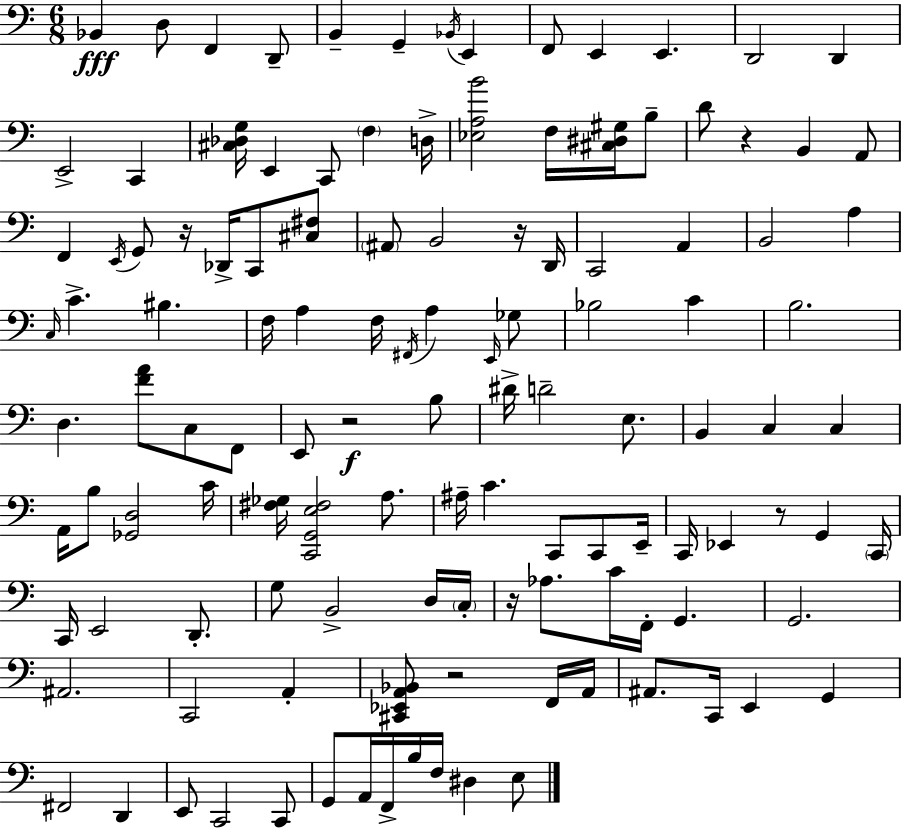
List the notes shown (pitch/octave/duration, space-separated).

Bb2/q D3/e F2/q D2/e B2/q G2/q {Bb2/s} E2/q F2/e E2/q E2/q. D2/h D2/q E2/h C2/q [C#3,Db3,G3]/s E2/q C2/e F3/q D3/s [Eb3,A3,B4]/h F3/s [C#3,D#3,G#3]/s B3/e D4/e R/q B2/q A2/e F2/q {E2/s} G2/e R/s Db2/s C2/e [C#3,F#3]/e A#2/e B2/h R/s D2/s C2/h A2/q B2/h A3/q {C3/s} C4/q. B#3/q. F3/s A3/q F3/s {F#2/s} A3/q {E2/s} Gb3/e Bb3/h C4/q B3/h. D3/q. [F4,A4]/e C3/e F2/e E2/e R/h B3/e D#4/s D4/h E3/e. B2/q C3/q C3/q A2/s B3/e [Gb2,D3]/h C4/s [F#3,Gb3]/s [C2,G2,E3,F#3]/h A3/e. A#3/s C4/q. C2/e C2/e E2/s C2/s Eb2/q R/e G2/q C2/s C2/s E2/h D2/e. G3/e B2/h D3/s C3/s R/s Ab3/e. C4/s F2/s G2/q. G2/h. A#2/h. C2/h A2/q [C#2,Eb2,A2,Bb2]/e R/h F2/s A2/s A#2/e. C2/s E2/q G2/q F#2/h D2/q E2/e C2/h C2/e G2/e A2/s F2/s B3/s F3/s D#3/q E3/e